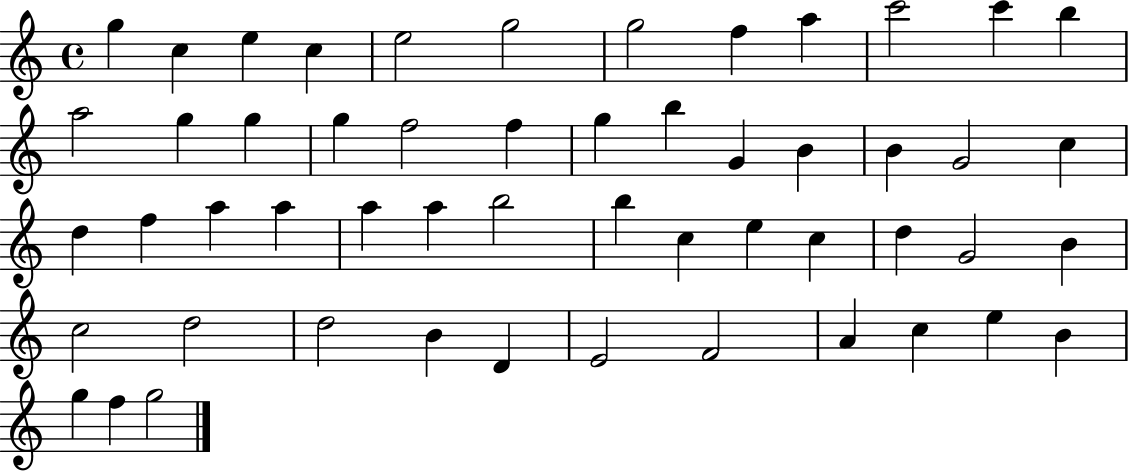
{
  \clef treble
  \time 4/4
  \defaultTimeSignature
  \key c \major
  g''4 c''4 e''4 c''4 | e''2 g''2 | g''2 f''4 a''4 | c'''2 c'''4 b''4 | \break a''2 g''4 g''4 | g''4 f''2 f''4 | g''4 b''4 g'4 b'4 | b'4 g'2 c''4 | \break d''4 f''4 a''4 a''4 | a''4 a''4 b''2 | b''4 c''4 e''4 c''4 | d''4 g'2 b'4 | \break c''2 d''2 | d''2 b'4 d'4 | e'2 f'2 | a'4 c''4 e''4 b'4 | \break g''4 f''4 g''2 | \bar "|."
}